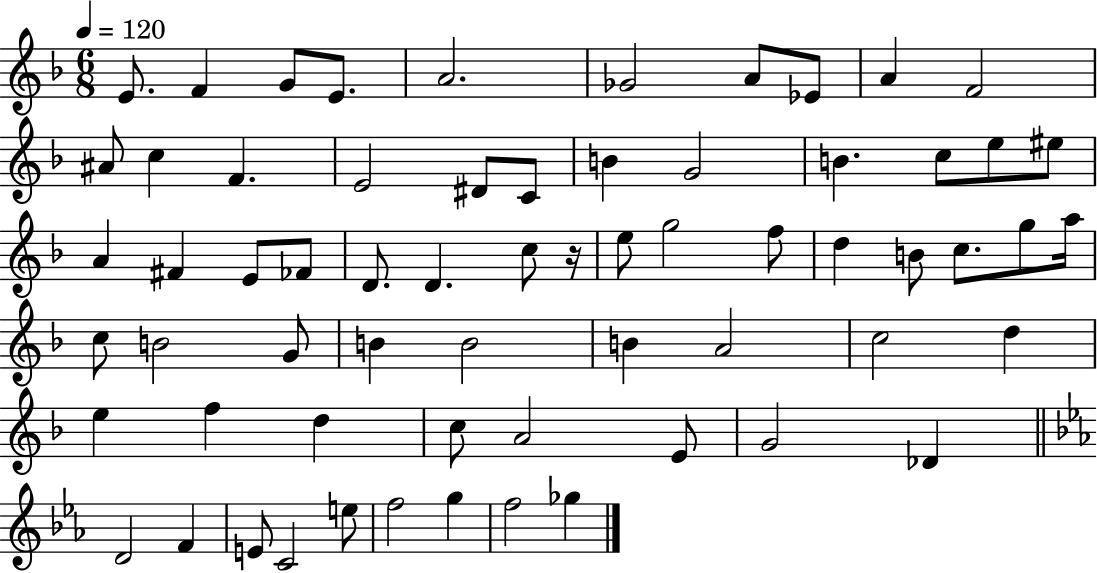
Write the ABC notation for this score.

X:1
T:
M:6/8
L:1/8
Q:1/4=120
K:F
E3/2 F2 G E3/2 | A6 | _G4 A _E | A2 F4 |
^A c2 F3 | E4 ^D C | =B2 G4 | =B3 c e ^e |
A2 ^F2 E _F | D3/2 D3 c z/2 | e g4 f | d2 =B c3/2 g a/2 |
c =B4 G | =B2 =B4 | =B2 A4 | c4 d2 |
e2 f2 d2 | c A4 E | G4 _D2 ||
K:Cm
D4 F2 | =E C4 =e | f4 g2 | f4 _g2 |]